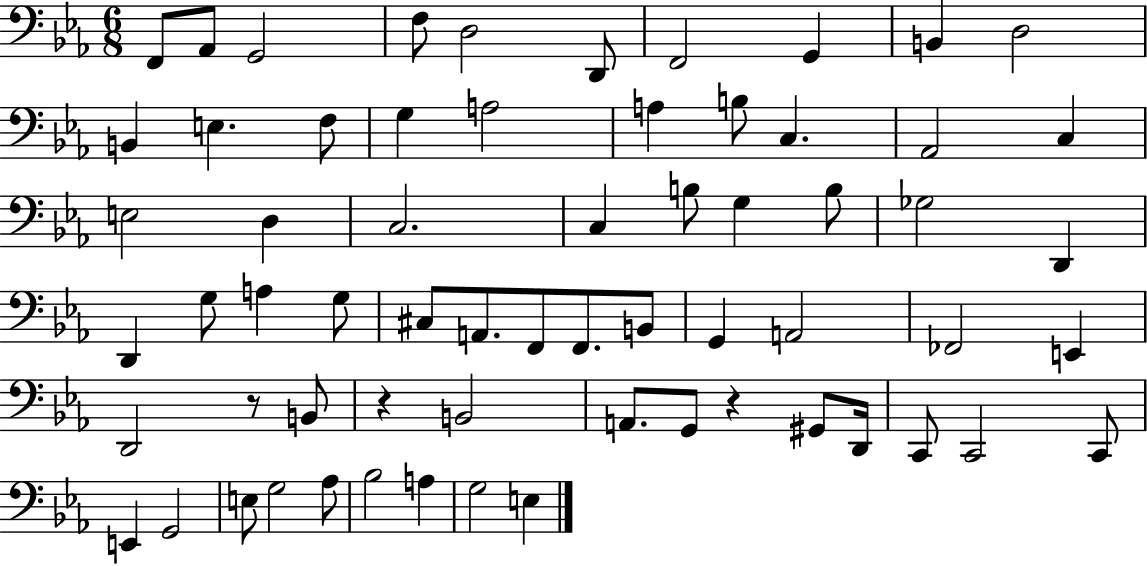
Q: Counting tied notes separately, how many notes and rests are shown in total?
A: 64